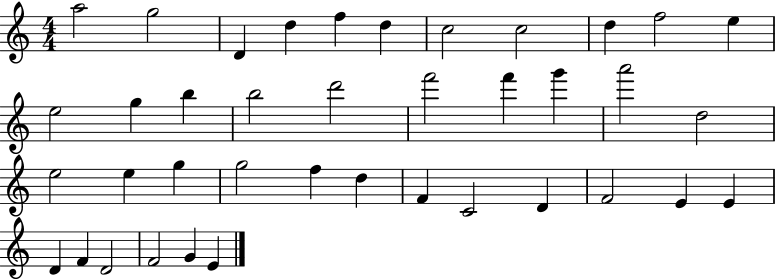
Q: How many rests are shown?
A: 0